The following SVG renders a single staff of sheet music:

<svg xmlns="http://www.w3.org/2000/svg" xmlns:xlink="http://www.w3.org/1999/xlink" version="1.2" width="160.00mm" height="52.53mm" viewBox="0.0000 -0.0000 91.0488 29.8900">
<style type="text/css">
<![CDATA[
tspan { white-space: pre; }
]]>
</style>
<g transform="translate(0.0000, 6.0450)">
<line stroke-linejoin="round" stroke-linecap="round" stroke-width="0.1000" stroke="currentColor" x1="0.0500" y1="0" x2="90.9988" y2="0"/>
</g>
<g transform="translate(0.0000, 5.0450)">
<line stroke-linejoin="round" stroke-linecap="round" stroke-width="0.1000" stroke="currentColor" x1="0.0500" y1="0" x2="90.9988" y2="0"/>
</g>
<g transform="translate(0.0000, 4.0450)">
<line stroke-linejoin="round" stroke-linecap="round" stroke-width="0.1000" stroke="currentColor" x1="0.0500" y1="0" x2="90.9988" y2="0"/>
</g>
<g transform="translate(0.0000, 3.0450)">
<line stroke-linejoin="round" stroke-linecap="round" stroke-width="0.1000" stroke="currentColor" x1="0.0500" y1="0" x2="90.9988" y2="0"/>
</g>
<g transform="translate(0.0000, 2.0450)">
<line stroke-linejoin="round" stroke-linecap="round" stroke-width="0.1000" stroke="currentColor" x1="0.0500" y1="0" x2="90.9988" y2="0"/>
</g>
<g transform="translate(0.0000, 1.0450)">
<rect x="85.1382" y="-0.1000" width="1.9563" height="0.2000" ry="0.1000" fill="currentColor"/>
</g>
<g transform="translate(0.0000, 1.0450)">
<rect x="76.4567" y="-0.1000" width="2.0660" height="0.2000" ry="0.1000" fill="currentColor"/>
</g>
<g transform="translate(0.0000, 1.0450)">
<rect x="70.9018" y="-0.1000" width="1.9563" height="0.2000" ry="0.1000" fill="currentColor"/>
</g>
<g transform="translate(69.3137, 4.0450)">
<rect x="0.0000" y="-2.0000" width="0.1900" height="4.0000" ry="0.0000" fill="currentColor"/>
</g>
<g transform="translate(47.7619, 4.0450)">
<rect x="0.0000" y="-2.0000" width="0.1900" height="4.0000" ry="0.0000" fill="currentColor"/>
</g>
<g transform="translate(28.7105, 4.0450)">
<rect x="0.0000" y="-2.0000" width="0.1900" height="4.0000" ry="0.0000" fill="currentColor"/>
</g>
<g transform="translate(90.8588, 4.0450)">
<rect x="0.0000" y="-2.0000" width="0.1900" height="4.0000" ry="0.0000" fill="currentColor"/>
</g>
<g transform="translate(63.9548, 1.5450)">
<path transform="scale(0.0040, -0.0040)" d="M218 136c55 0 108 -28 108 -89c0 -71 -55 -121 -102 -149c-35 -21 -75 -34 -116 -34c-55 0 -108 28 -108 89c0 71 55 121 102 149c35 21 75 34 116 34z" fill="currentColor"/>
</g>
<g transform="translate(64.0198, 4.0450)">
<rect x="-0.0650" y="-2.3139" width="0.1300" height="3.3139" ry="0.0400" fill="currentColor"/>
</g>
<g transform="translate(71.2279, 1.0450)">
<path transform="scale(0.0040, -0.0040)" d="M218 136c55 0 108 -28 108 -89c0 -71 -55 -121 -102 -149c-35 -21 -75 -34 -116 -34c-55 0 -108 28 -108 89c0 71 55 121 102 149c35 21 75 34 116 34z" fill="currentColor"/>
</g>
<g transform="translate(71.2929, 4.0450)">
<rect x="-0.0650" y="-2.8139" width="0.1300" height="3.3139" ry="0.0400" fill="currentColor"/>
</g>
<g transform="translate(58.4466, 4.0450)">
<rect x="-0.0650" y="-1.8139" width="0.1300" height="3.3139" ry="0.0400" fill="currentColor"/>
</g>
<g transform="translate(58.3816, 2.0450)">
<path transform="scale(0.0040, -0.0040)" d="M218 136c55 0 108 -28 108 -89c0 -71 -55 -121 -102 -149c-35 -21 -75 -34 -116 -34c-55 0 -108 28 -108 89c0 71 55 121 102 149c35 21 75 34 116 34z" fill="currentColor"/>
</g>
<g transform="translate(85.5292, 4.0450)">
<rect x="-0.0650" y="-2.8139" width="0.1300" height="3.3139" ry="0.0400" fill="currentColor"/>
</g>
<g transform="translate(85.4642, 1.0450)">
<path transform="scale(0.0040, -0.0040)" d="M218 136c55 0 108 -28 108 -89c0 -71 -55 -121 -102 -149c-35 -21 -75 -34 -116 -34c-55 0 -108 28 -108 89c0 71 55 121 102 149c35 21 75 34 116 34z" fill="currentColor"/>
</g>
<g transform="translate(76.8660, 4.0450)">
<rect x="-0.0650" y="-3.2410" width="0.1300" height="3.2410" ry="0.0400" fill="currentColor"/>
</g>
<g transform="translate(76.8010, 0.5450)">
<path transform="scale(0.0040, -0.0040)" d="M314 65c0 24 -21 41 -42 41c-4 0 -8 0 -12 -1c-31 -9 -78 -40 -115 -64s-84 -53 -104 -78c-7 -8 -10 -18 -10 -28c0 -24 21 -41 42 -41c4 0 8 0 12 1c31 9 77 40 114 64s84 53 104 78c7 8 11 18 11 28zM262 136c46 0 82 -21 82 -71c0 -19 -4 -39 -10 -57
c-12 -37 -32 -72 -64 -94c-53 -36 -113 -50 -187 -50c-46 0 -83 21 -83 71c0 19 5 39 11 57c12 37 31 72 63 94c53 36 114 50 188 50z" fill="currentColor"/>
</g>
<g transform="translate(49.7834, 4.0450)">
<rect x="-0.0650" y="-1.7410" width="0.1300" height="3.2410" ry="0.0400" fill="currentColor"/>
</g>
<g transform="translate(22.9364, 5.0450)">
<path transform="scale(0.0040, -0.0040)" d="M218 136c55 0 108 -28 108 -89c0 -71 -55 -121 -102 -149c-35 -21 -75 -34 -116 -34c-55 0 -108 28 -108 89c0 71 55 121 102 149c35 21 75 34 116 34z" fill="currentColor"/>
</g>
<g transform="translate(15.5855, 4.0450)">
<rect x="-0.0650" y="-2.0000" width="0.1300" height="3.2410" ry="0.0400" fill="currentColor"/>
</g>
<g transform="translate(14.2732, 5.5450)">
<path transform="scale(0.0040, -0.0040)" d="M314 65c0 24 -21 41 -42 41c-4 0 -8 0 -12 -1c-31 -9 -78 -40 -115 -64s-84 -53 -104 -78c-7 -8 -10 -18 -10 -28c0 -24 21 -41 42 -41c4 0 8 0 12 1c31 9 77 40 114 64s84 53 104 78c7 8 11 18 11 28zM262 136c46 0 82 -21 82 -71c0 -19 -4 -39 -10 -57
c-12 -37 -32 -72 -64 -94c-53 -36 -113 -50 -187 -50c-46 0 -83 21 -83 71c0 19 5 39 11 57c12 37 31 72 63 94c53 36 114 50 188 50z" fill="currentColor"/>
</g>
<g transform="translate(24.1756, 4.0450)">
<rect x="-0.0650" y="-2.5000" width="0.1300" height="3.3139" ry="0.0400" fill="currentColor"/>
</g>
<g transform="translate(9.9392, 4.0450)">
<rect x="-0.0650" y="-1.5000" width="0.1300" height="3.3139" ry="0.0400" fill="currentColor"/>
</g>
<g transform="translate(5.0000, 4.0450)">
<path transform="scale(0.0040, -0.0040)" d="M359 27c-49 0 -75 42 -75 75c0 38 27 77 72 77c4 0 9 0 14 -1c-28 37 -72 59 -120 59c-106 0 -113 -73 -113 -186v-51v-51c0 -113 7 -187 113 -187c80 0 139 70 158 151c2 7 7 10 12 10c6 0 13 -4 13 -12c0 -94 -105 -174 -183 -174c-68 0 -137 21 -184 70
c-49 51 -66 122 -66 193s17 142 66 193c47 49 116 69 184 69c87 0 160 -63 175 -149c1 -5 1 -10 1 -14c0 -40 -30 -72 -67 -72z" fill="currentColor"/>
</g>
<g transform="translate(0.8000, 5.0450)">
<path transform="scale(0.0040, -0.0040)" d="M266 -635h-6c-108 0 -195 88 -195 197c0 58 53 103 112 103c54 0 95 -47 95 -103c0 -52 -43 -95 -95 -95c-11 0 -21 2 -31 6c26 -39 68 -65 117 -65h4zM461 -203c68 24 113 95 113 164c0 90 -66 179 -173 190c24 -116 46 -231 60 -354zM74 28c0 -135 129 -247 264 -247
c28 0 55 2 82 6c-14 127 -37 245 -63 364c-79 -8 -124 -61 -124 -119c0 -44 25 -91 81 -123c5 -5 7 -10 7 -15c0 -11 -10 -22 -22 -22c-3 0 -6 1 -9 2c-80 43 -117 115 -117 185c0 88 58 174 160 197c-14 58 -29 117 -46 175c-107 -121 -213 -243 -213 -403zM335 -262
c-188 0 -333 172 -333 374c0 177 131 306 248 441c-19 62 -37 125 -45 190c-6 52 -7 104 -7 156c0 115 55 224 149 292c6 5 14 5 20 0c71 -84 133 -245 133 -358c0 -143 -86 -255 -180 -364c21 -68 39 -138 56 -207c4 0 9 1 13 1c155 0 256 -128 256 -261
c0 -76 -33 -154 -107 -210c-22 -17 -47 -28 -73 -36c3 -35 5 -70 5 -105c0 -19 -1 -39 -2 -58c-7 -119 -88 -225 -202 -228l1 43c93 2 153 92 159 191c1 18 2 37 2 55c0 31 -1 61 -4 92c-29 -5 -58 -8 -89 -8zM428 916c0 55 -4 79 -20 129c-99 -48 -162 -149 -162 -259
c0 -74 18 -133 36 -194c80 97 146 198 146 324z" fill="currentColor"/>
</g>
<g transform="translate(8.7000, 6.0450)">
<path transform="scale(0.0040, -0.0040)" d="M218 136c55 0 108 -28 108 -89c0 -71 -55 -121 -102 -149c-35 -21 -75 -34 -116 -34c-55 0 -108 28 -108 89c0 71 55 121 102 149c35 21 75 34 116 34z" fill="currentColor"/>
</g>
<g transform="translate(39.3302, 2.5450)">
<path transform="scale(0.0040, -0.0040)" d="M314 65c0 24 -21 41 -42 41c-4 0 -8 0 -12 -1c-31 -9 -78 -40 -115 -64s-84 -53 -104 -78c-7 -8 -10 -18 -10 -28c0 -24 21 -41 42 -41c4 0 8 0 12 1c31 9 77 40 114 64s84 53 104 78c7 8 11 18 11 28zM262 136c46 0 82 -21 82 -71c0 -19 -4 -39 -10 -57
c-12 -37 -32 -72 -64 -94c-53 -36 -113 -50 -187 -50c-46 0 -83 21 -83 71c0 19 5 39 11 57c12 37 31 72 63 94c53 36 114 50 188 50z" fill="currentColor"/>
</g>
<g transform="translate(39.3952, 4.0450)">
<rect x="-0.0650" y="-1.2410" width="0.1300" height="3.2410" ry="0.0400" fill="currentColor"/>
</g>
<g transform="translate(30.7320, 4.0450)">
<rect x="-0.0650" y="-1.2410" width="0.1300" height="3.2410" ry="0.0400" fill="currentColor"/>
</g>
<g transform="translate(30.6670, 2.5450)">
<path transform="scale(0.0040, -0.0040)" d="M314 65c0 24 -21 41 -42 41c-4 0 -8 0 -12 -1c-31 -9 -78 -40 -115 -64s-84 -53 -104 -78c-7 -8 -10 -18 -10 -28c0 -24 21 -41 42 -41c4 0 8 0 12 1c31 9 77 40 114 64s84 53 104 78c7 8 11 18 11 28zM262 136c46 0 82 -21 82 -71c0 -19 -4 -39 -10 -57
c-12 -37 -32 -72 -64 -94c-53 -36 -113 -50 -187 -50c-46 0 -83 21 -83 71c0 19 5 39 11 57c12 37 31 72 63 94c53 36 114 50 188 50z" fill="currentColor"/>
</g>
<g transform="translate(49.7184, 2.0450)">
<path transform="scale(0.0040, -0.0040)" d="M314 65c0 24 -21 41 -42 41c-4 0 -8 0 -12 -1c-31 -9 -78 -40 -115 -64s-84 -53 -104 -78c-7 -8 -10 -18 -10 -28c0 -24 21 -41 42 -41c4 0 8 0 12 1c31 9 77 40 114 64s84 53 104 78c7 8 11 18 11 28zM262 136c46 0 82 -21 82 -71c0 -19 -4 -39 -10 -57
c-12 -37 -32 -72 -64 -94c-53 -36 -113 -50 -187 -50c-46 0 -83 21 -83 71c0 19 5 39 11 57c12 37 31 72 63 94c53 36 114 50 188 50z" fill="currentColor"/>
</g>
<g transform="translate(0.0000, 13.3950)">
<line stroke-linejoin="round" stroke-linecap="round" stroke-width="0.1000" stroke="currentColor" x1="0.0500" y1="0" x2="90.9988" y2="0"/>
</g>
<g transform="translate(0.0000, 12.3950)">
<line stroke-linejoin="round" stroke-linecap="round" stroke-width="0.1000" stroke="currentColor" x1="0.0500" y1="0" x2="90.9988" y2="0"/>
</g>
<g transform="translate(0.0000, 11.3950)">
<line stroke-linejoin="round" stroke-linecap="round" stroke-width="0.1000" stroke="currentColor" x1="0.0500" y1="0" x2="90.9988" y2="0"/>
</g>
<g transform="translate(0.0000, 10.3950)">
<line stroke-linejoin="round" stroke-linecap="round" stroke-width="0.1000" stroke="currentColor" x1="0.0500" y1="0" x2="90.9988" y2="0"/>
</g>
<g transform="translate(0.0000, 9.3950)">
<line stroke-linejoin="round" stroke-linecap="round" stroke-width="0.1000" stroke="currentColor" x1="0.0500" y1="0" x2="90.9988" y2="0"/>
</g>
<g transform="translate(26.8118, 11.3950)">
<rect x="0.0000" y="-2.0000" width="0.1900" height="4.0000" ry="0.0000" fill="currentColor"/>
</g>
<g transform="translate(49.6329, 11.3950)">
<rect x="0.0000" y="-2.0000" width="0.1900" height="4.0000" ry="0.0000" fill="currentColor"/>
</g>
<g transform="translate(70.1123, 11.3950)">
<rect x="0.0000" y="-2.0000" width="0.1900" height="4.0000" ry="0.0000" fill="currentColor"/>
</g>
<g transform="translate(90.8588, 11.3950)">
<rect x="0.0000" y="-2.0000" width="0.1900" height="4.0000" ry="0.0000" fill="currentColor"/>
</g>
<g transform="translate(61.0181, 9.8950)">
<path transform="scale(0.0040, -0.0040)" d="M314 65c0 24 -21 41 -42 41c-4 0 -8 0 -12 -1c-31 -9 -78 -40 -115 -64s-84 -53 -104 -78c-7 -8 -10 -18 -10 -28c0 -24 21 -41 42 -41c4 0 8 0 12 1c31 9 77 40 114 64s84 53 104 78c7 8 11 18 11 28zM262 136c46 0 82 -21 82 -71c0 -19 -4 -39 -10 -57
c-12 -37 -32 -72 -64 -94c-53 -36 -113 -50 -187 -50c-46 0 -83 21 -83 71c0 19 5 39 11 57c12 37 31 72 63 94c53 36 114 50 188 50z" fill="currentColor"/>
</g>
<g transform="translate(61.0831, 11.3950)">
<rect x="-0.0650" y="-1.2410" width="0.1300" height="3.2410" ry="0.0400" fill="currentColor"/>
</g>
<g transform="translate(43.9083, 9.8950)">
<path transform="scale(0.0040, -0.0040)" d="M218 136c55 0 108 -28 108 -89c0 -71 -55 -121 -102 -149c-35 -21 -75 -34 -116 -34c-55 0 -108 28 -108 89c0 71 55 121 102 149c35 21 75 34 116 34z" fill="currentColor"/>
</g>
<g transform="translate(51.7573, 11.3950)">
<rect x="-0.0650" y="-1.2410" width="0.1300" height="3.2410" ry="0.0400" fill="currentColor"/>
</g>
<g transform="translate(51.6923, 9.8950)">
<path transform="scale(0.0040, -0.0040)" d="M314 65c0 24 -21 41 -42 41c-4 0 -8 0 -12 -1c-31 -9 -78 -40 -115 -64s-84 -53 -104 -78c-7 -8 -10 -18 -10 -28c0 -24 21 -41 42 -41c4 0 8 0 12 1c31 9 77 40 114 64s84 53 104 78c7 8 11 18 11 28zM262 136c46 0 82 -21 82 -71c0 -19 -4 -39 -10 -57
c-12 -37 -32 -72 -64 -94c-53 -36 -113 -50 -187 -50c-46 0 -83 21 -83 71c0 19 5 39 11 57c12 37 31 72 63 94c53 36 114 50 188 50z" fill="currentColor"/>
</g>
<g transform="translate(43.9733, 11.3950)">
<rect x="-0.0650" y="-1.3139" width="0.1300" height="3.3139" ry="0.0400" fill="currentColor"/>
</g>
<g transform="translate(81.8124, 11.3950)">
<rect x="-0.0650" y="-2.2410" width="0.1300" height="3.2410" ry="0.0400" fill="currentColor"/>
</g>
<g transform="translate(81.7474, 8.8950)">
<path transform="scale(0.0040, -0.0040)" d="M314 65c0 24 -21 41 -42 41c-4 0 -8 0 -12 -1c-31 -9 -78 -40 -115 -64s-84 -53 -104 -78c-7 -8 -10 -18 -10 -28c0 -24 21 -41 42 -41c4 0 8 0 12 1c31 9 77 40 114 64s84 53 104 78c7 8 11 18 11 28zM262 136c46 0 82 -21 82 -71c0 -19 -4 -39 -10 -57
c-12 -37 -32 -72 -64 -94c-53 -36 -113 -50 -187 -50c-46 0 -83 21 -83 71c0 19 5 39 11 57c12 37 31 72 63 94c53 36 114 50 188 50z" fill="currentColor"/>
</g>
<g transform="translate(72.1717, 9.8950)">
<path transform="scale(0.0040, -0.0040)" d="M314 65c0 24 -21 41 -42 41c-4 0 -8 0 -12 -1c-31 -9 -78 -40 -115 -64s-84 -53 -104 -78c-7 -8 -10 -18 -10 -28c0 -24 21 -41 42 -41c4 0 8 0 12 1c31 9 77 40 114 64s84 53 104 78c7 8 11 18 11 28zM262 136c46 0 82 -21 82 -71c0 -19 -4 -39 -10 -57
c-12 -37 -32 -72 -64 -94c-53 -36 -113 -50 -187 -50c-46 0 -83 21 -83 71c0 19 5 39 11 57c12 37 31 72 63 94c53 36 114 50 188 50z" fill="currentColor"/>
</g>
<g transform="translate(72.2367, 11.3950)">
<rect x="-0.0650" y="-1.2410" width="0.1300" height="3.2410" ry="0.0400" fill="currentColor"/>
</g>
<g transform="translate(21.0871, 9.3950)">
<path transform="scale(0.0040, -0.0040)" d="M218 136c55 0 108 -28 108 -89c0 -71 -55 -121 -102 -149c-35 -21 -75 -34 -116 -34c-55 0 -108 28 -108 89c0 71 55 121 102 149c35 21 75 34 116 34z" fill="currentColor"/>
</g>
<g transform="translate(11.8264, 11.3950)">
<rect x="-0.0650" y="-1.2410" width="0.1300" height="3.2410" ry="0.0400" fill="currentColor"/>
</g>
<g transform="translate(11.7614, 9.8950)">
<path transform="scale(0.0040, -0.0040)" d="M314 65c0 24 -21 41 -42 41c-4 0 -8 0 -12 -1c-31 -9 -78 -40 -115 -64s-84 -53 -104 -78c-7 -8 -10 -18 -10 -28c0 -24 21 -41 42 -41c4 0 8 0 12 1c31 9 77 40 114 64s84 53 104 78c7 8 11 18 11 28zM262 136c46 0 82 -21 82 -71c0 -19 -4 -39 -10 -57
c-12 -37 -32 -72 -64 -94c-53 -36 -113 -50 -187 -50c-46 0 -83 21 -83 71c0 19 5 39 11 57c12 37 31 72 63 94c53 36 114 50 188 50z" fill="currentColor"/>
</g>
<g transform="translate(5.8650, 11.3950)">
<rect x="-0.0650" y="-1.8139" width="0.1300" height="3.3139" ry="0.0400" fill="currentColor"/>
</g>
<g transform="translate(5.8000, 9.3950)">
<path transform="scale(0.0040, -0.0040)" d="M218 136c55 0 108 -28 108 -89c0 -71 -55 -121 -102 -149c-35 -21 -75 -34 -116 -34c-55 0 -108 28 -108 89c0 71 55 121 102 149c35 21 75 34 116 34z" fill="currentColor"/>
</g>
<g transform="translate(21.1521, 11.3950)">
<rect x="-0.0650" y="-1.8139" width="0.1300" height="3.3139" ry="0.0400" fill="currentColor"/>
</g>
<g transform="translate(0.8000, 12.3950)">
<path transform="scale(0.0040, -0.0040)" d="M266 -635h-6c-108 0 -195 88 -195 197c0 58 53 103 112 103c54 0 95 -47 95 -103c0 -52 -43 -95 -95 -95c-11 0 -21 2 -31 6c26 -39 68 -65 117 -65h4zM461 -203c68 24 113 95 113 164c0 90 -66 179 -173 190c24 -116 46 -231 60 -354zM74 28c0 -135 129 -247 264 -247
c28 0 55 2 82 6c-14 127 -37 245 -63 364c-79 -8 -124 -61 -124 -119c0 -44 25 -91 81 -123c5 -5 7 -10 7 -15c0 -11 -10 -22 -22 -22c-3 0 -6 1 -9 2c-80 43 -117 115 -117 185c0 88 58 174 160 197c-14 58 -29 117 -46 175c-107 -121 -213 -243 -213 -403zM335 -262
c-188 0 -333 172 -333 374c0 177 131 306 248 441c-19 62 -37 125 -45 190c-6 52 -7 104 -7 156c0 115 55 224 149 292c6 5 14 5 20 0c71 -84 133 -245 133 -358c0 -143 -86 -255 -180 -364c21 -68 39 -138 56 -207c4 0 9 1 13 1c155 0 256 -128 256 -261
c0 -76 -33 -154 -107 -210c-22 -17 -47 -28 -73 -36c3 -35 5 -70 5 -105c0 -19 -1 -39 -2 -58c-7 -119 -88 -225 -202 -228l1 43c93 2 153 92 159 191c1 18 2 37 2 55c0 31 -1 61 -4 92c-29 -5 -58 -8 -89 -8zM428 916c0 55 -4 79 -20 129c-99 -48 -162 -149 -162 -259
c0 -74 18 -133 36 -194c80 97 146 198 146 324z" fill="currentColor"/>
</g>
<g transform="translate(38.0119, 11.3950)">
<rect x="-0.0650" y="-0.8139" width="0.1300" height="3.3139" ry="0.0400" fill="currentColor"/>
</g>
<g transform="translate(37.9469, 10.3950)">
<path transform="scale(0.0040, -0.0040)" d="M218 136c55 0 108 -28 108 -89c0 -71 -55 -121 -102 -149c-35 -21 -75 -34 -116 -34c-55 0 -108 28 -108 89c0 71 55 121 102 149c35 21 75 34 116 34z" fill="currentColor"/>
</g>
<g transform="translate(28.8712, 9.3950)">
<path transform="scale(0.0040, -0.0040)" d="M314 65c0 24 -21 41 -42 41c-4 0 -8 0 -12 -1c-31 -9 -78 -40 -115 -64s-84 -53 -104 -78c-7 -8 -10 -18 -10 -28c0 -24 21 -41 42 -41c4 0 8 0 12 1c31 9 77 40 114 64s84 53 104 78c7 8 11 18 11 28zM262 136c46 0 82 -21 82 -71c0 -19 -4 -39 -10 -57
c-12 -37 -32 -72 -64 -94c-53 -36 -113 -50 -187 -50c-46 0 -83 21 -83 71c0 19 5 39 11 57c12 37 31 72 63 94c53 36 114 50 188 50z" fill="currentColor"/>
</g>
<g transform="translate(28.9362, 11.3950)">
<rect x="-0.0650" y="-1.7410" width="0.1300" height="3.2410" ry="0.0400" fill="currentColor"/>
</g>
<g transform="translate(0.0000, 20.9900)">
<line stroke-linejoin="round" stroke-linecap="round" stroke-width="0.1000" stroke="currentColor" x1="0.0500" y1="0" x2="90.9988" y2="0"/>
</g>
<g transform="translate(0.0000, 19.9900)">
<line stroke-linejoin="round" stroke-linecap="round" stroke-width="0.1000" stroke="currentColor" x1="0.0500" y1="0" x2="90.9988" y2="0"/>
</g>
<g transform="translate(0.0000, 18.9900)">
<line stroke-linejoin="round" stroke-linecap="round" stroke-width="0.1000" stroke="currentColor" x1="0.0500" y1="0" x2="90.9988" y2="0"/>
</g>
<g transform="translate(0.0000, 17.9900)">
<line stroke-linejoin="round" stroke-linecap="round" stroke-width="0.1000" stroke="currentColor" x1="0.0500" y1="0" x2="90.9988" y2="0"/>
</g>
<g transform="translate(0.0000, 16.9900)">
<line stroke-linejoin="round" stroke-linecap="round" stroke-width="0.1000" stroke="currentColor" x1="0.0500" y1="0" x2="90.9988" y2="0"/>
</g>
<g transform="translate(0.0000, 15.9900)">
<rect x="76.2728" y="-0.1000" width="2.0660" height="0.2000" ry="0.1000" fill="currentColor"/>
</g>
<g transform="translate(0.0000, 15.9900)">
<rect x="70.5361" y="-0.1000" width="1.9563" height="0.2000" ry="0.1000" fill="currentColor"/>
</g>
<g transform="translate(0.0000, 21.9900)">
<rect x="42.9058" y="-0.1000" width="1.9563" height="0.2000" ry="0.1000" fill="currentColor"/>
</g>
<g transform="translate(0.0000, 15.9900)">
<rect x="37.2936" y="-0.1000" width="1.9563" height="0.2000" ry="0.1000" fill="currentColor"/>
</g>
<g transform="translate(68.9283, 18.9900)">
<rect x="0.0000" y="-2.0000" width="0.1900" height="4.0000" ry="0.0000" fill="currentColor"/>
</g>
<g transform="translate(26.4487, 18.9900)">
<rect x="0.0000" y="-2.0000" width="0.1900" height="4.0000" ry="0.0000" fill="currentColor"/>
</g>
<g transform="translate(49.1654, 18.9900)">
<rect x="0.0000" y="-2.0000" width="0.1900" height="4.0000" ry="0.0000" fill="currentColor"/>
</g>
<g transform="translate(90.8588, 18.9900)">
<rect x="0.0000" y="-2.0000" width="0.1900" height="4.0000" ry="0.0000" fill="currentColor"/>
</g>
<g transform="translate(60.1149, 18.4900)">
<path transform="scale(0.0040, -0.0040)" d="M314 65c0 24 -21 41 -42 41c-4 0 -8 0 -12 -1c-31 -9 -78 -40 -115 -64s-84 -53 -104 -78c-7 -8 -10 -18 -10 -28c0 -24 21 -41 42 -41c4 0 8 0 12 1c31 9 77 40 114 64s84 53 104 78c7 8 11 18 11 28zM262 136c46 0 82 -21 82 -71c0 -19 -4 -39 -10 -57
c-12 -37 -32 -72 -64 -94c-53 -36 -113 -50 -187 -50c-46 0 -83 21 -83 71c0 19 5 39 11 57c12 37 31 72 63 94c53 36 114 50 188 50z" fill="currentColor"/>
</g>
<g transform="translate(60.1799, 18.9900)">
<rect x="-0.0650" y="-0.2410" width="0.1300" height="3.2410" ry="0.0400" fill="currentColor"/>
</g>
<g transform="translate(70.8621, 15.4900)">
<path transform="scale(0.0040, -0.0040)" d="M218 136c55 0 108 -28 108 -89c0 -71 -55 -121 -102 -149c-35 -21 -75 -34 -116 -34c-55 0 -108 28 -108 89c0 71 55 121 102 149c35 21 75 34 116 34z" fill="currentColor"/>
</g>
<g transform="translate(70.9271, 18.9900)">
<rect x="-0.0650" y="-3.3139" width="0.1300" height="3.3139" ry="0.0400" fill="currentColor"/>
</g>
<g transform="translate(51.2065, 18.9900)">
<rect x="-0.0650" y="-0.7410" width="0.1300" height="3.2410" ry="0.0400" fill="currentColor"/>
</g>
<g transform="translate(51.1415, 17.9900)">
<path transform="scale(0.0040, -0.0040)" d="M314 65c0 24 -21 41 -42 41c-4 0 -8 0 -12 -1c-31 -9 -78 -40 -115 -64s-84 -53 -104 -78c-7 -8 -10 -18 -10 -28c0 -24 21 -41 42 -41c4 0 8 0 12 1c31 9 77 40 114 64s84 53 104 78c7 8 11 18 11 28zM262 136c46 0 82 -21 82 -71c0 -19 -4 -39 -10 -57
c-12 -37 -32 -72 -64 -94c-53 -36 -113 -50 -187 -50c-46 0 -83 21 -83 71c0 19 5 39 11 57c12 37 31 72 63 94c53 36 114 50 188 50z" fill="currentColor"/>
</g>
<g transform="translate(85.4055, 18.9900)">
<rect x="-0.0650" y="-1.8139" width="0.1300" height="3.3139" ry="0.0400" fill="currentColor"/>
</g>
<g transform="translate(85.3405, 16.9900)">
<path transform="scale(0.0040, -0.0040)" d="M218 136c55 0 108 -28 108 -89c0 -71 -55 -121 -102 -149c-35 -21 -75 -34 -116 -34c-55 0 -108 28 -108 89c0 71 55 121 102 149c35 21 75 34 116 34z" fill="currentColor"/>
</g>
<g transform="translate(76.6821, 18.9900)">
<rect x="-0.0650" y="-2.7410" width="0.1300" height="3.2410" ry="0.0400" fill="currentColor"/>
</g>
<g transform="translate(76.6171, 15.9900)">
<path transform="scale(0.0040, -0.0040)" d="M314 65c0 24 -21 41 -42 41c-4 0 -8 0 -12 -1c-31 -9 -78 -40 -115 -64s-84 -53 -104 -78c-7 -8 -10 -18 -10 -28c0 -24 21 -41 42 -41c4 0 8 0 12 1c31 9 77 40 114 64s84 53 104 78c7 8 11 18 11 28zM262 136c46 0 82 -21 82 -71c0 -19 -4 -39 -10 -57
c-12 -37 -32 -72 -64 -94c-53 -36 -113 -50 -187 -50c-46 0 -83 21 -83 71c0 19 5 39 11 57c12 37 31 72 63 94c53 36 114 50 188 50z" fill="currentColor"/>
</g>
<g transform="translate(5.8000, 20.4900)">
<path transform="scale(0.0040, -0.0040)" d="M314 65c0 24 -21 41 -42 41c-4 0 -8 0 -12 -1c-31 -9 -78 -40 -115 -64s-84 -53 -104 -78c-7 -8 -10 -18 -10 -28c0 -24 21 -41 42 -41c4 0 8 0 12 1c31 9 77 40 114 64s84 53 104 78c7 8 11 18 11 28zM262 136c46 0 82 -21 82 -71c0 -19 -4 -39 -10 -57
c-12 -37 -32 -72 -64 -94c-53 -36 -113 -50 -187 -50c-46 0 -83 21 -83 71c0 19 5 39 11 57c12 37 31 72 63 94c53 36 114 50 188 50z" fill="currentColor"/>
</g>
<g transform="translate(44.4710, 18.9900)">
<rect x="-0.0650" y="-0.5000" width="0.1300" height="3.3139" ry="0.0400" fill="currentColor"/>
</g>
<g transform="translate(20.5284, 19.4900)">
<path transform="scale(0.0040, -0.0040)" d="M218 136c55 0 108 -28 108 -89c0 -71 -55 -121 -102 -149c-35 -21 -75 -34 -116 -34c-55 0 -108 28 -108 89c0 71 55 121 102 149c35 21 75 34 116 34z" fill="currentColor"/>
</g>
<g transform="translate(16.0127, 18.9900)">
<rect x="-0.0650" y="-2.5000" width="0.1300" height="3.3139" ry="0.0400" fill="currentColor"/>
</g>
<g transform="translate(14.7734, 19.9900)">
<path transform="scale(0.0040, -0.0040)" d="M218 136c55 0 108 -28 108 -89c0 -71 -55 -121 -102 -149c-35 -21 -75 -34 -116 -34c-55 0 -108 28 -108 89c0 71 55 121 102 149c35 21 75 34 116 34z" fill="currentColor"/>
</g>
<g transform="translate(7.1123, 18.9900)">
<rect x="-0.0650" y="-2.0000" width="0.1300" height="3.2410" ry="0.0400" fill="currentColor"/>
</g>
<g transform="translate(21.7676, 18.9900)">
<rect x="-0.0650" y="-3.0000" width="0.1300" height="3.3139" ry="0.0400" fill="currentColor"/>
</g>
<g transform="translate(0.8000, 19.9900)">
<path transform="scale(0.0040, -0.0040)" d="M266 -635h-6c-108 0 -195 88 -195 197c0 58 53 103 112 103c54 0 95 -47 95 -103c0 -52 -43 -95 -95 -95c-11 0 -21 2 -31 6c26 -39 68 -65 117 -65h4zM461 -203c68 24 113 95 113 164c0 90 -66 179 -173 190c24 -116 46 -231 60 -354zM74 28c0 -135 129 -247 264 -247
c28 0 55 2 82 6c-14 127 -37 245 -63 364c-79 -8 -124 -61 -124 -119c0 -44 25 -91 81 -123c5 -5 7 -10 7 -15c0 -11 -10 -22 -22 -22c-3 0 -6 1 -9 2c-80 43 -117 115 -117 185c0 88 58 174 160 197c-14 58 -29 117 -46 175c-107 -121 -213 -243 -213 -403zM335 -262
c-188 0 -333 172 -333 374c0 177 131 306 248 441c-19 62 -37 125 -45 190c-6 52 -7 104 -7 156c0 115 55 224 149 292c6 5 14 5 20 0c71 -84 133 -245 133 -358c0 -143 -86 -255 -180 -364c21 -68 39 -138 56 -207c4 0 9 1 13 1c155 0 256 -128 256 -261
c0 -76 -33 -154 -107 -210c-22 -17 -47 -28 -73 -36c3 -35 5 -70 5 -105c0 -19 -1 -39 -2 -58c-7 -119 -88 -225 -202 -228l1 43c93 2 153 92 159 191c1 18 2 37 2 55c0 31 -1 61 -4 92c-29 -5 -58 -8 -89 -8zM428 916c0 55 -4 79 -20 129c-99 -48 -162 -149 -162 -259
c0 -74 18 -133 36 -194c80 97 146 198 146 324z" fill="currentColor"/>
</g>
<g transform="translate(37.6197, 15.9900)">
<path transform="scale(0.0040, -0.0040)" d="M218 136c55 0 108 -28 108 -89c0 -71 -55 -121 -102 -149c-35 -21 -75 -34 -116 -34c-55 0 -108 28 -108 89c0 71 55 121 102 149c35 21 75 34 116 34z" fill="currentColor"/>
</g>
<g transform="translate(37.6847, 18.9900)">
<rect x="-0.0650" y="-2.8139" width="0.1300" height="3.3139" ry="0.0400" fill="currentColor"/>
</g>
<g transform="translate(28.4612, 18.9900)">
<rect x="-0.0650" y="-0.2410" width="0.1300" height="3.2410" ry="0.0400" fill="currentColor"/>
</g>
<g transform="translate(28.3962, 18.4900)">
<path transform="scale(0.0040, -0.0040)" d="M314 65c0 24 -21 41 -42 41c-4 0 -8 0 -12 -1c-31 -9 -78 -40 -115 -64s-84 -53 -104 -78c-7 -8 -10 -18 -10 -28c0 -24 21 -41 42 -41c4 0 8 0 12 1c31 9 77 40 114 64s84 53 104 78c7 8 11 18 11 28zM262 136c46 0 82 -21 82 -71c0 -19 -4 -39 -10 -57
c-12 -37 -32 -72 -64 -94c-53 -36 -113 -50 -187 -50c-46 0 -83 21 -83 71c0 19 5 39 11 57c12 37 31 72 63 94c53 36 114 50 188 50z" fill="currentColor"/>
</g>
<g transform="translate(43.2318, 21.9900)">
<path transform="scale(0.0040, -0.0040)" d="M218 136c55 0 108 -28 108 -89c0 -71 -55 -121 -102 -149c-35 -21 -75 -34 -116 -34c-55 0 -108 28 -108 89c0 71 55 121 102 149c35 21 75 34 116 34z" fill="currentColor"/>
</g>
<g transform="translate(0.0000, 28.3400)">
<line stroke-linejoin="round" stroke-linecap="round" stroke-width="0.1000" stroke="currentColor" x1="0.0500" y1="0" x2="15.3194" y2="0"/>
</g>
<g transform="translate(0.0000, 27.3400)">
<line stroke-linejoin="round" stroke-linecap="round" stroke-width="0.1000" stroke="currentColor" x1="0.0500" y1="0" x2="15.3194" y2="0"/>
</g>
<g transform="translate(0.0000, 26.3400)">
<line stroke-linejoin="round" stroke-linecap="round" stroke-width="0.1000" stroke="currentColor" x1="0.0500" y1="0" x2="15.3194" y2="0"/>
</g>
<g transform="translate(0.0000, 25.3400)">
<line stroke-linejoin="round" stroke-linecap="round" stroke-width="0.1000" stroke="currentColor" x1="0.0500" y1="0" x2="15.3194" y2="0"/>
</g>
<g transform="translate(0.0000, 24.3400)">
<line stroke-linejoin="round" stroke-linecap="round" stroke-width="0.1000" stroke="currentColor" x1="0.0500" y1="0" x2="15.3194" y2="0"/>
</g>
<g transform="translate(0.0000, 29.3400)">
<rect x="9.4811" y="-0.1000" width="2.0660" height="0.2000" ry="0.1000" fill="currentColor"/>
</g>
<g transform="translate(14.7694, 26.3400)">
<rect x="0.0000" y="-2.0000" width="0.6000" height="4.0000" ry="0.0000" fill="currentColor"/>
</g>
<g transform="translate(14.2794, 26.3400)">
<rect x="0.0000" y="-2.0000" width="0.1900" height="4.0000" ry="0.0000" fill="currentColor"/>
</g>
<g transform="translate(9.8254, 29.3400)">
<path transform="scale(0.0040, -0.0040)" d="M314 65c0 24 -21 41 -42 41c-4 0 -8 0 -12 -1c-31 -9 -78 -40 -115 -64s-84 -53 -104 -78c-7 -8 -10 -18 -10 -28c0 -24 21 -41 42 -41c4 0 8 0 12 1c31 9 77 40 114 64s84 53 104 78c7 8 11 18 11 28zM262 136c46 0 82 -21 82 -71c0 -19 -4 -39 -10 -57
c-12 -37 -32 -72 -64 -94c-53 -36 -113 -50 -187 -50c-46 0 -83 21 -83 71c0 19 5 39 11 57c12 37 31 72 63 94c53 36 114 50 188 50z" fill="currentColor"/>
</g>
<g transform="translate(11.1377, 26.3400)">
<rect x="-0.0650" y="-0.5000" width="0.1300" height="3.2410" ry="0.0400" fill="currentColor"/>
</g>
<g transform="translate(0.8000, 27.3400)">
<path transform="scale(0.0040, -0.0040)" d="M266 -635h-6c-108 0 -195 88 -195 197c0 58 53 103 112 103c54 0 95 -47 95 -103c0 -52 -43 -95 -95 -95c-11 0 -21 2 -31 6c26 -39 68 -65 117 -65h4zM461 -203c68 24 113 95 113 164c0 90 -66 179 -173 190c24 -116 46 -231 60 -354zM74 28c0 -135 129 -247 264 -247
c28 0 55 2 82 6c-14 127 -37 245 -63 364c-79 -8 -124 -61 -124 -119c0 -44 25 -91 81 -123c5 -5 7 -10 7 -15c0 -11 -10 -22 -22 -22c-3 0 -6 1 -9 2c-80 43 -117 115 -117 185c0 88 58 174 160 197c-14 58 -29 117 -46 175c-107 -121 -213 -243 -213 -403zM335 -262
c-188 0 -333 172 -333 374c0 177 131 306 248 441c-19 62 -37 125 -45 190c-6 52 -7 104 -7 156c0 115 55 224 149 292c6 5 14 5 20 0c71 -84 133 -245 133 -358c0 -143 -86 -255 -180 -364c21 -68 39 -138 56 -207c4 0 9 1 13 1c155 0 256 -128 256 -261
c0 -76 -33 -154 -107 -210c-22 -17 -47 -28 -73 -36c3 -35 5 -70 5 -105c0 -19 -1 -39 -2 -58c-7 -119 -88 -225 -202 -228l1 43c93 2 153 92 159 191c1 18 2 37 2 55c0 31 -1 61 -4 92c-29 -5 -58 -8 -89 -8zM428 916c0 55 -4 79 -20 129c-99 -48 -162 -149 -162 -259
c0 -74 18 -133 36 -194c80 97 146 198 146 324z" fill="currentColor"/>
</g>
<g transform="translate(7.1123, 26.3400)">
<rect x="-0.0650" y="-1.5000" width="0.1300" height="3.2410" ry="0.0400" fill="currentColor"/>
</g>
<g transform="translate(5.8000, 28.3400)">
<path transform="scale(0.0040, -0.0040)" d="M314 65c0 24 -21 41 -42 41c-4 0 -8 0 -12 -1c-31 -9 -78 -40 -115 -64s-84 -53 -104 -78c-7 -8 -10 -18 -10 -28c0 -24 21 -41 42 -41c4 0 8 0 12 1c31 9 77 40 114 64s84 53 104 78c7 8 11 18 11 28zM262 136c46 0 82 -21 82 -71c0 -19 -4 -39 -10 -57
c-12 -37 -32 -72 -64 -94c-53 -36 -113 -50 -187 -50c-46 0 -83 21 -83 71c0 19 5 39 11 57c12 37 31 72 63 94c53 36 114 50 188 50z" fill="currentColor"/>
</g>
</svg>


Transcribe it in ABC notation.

X:1
T:
M:C
L:1/8
K:C
E2 F4 G2 | e4 e4 | f4 f2 g2 | a2 b4 a2 |
f2 e4 f2 | f4 d2 e2 | e4 e4 | e4 g4 |
F4 G2 A2 | c4 a2 C2 | d4 c4 | b2 a4 f2 |
E4 C4 |]